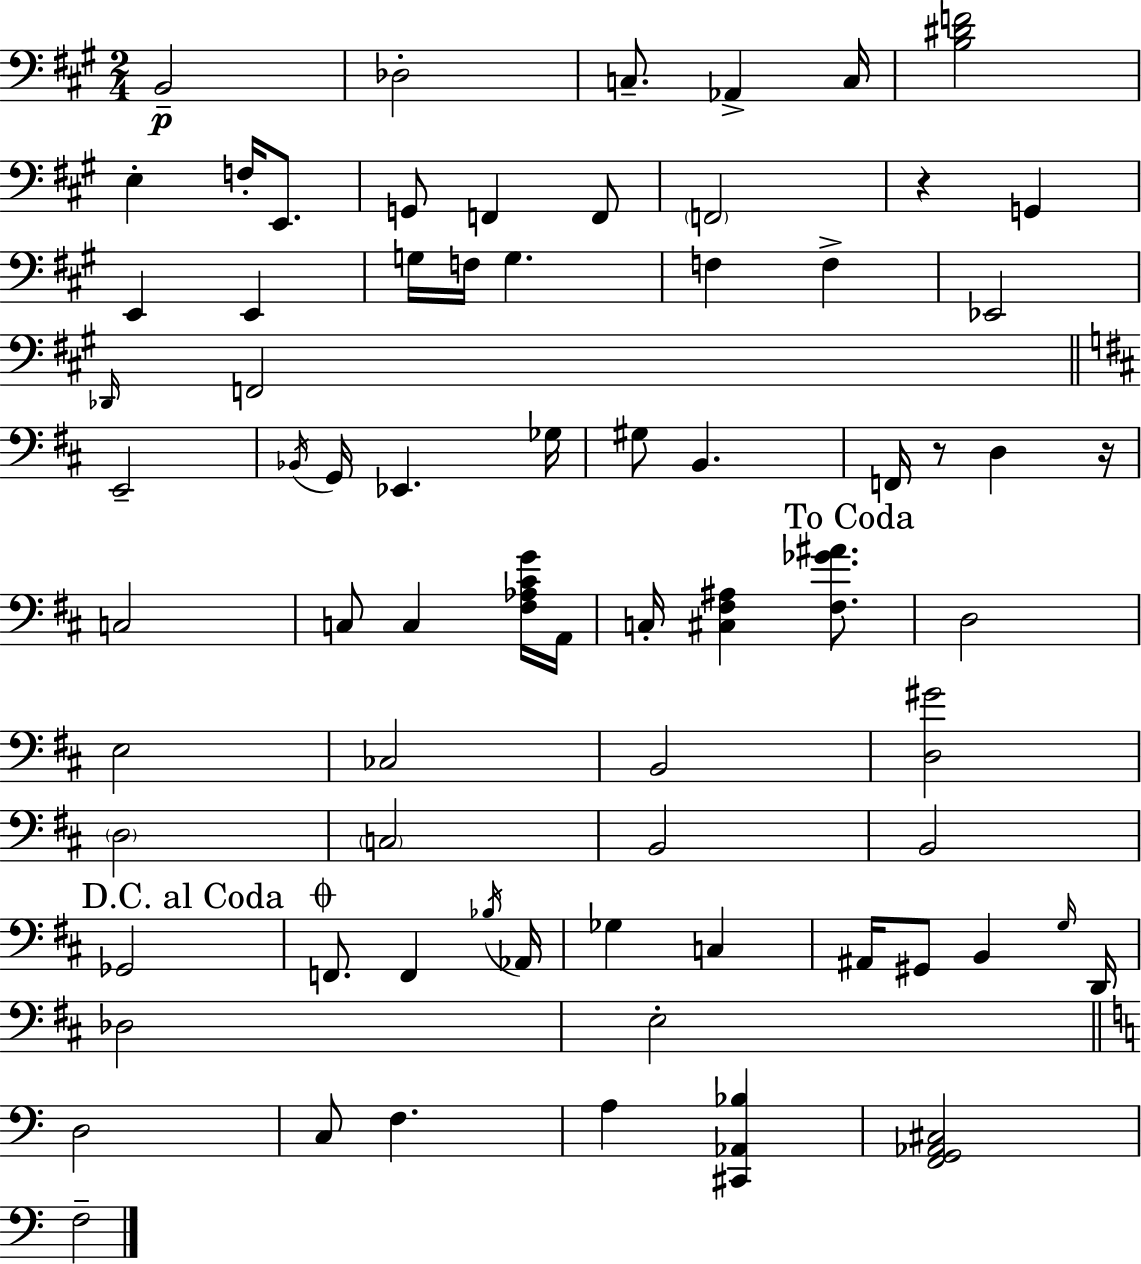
{
  \clef bass
  \numericTimeSignature
  \time 2/4
  \key a \major
  b,2--\p | des2-. | c8.-- aes,4-> c16 | <b dis' f'>2 | \break e4-. f16-. e,8. | g,8 f,4 f,8 | \parenthesize f,2 | r4 g,4 | \break e,4 e,4 | g16 f16 g4. | f4 f4-> | ees,2 | \break \grace { des,16 } f,2 | \bar "||" \break \key d \major e,2-- | \acciaccatura { bes,16 } g,16 ees,4. ges16 | gis8 b,4. | f,16 r8 d4 r16 | \break c2 | c8 c4 <fis aes cis' g'>16 a,16 | c16-. <cis fis ais>4 <fis ges' ais'>8. | \once \override Score.RehearsalMark.break-visibility = #begin-of-line-invisible \once \override Score.RehearsalMark.self-alignment-X = #RIGHT \mark "To Coda" d2 | \break e2 | ces2 | b,2 | <d gis'>2 | \break \parenthesize d2 | \parenthesize c2 | b,2 | b,2 | \break ges,2 | \once \override Score.RehearsalMark.break-visibility = #begin-of-line-invisible \once \override Score.RehearsalMark.self-alignment-X = #RIGHT \mark "D.C. al Coda" <>^\markup { \musicglyph "scripts.coda" } f,8. f,4 \acciaccatura { bes16 } aes,16 | ges4 c4 | ais,16 gis,8 b,4 \grace { g16 } d,16 | \break des2 | e2-. | \bar "||" \break \key c \major d2 | c8 f4. | a4 <cis, aes, bes>4 | <f, g, aes, cis>2 | \break f2-- | \bar "|."
}